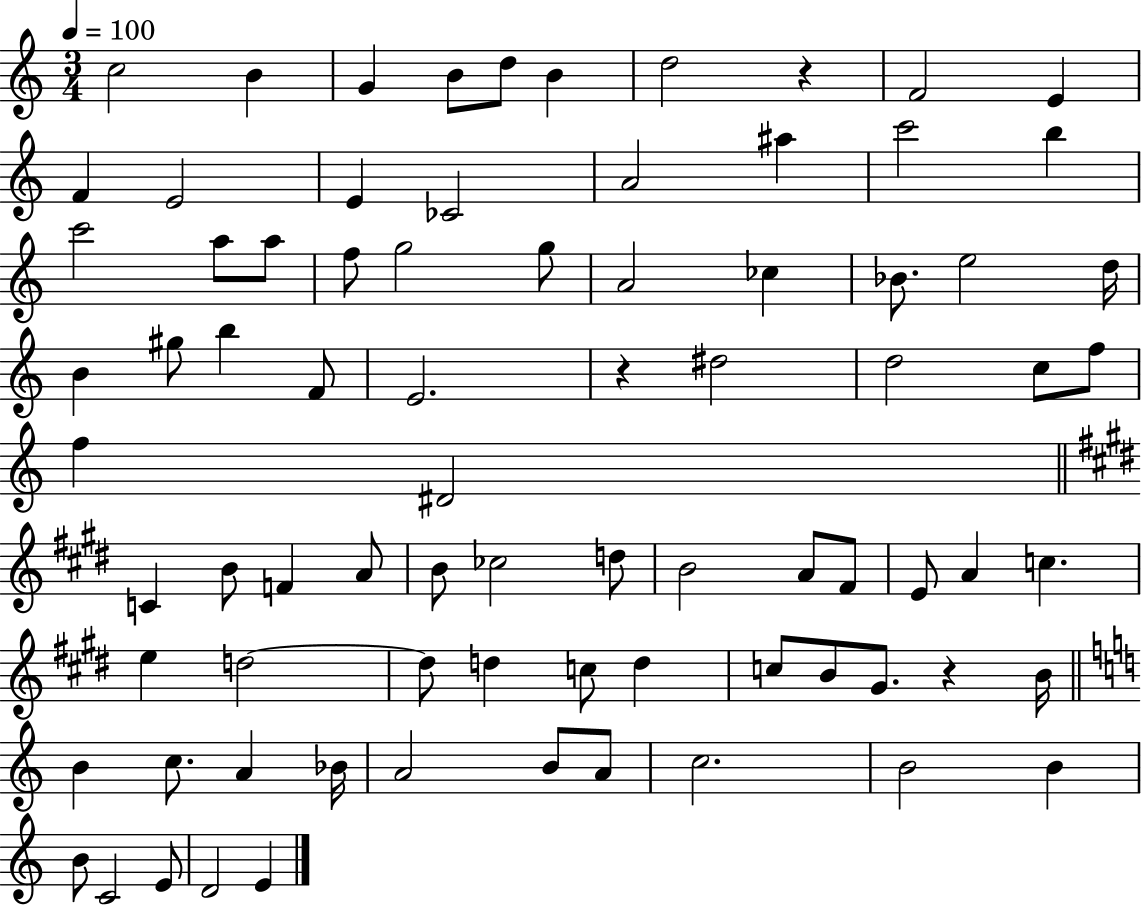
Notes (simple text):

C5/h B4/q G4/q B4/e D5/e B4/q D5/h R/q F4/h E4/q F4/q E4/h E4/q Cb4/h A4/h A#5/q C6/h B5/q C6/h A5/e A5/e F5/e G5/h G5/e A4/h Cb5/q Bb4/e. E5/h D5/s B4/q G#5/e B5/q F4/e E4/h. R/q D#5/h D5/h C5/e F5/e F5/q D#4/h C4/q B4/e F4/q A4/e B4/e Cb5/h D5/e B4/h A4/e F#4/e E4/e A4/q C5/q. E5/q D5/h D5/e D5/q C5/e D5/q C5/e B4/e G#4/e. R/q B4/s B4/q C5/e. A4/q Bb4/s A4/h B4/e A4/e C5/h. B4/h B4/q B4/e C4/h E4/e D4/h E4/q